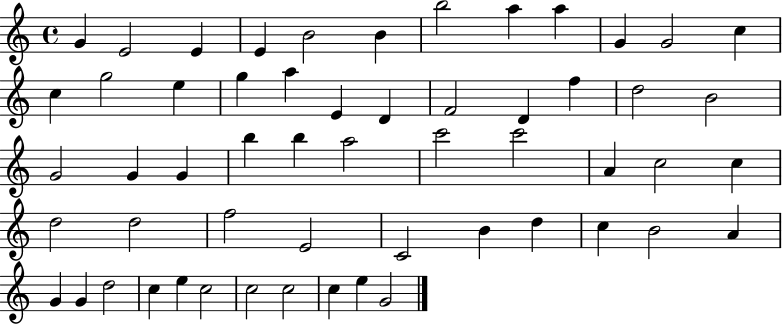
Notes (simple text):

G4/q E4/h E4/q E4/q B4/h B4/q B5/h A5/q A5/q G4/q G4/h C5/q C5/q G5/h E5/q G5/q A5/q E4/q D4/q F4/h D4/q F5/q D5/h B4/h G4/h G4/q G4/q B5/q B5/q A5/h C6/h C6/h A4/q C5/h C5/q D5/h D5/h F5/h E4/h C4/h B4/q D5/q C5/q B4/h A4/q G4/q G4/q D5/h C5/q E5/q C5/h C5/h C5/h C5/q E5/q G4/h